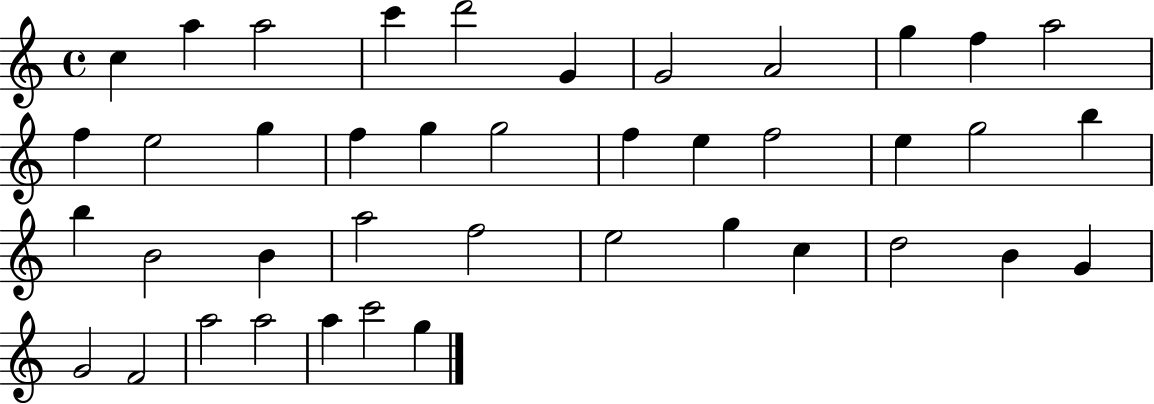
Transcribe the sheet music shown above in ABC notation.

X:1
T:
M:C
L:1/8
K:C
c2 a2 a4 | c'2 d'4 G2 | G4 A4 | g2 f2 a4 |
f2 e4 g2 | f2 g2 g4 | f2 e2 f4 | e2 g4 b2 |
b2 B4 B2 | a4 f4 | e4 g2 c2 | d4 B2 G2 |
G4 F4 | a4 a4 | a2 c'4 g2 |]